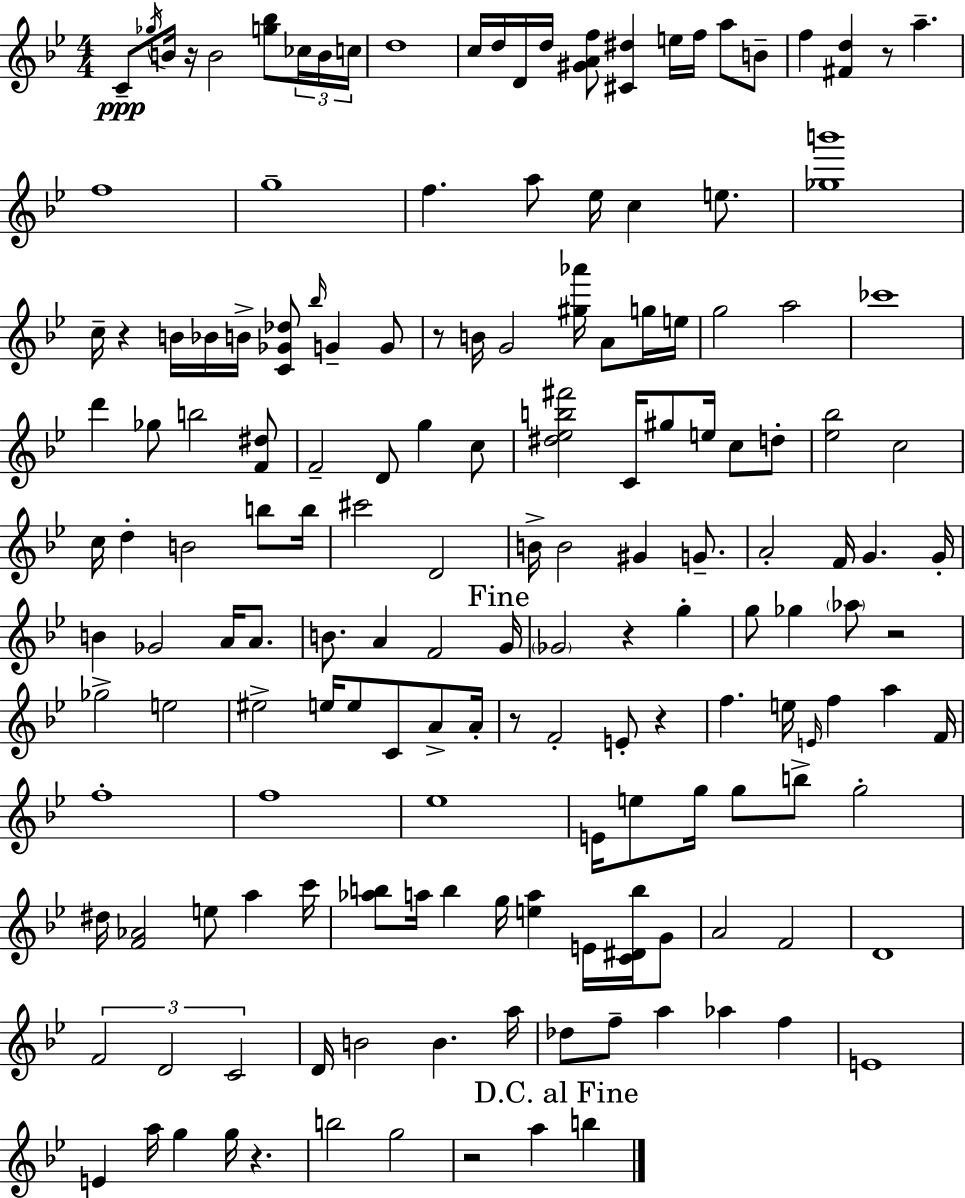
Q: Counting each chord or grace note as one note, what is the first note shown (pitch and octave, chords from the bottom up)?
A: C4